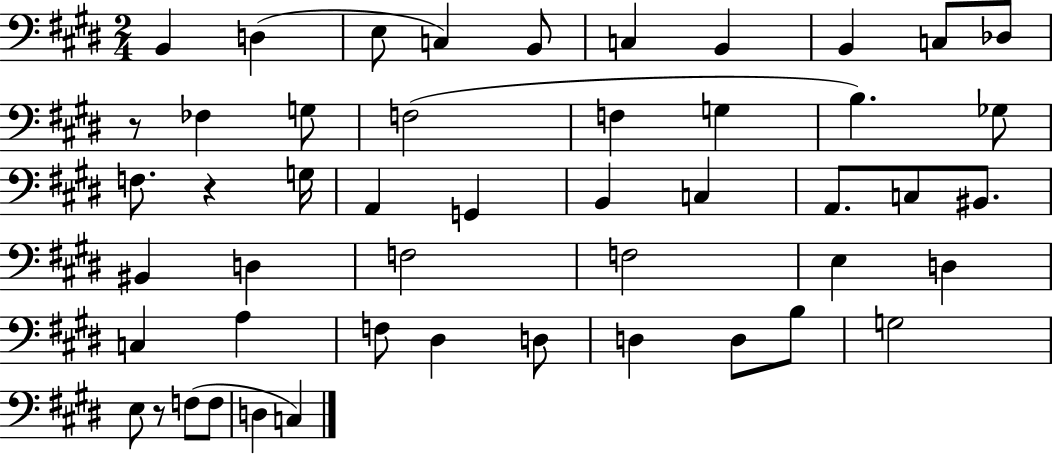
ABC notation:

X:1
T:
M:2/4
L:1/8
K:E clef=bass
B,,2 (=D,2 | E, =C,2) B,, | =C,2 B,,2 | B,,2 =C, _D, |
z _F,2 =G, | (=F,4 | =F,2 =G,2 | B,3) _G, |
=F,3/2 z2 =G,/2 | A,,2 =G,,2 | B,,2 =C,2 | A,,3/2 =C, ^B,,3/2 |
^B,,2 =D,2 | =F,4 | =F,4 | E,2 =D,2 |
=C,2 A,2 | =F, D,2 =D, | =D,2 =D, B, | =G,4 |
E, z (=F, =F, | =D,2 =C,2) |]